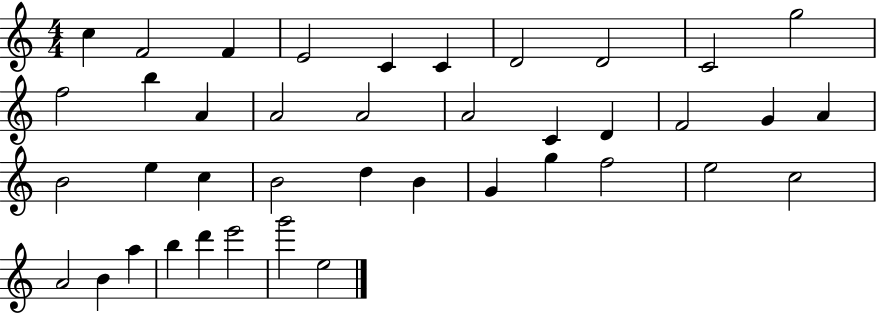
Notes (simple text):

C5/q F4/h F4/q E4/h C4/q C4/q D4/h D4/h C4/h G5/h F5/h B5/q A4/q A4/h A4/h A4/h C4/q D4/q F4/h G4/q A4/q B4/h E5/q C5/q B4/h D5/q B4/q G4/q G5/q F5/h E5/h C5/h A4/h B4/q A5/q B5/q D6/q E6/h G6/h E5/h